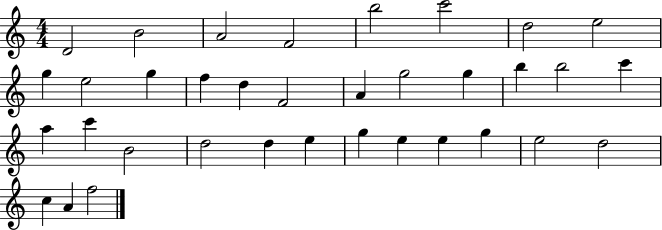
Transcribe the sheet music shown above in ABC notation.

X:1
T:
M:4/4
L:1/8
K:C
D4 B4 | A4 F4 | b4 c'4 | d4 e4 |
g2 e4 g2 | f2 d2 F4 | A2 g4 g2 | b2 b4 c'2 |
a2 c'2 B4 | d4 d2 e2 | g2 e2 e2 g2 | e4 d4 |
c2 A2 f4 |]